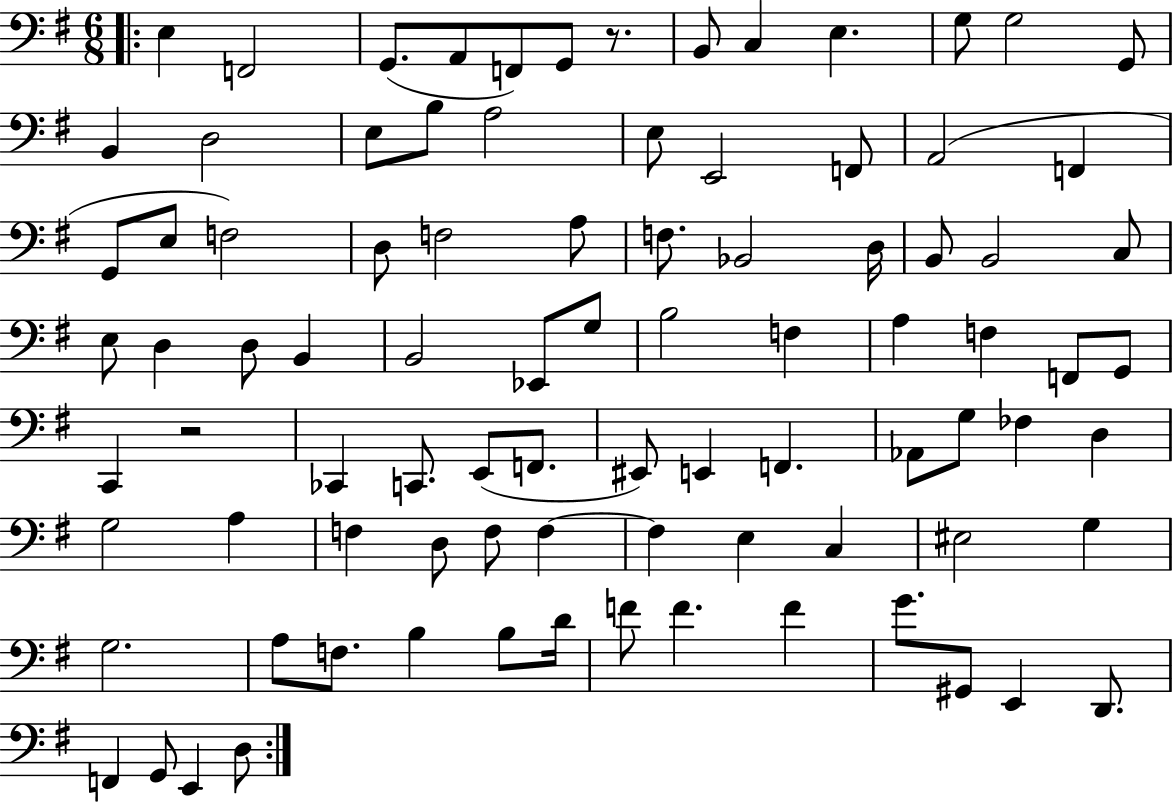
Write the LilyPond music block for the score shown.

{
  \clef bass
  \numericTimeSignature
  \time 6/8
  \key g \major
  \repeat volta 2 { \bar ".|:" e4 f,2 | g,8.( a,8 f,8) g,8 r8. | b,8 c4 e4. | g8 g2 g,8 | \break b,4 d2 | e8 b8 a2 | e8 e,2 f,8 | a,2( f,4 | \break g,8 e8 f2) | d8 f2 a8 | f8. bes,2 d16 | b,8 b,2 c8 | \break e8 d4 d8 b,4 | b,2 ees,8 g8 | b2 f4 | a4 f4 f,8 g,8 | \break c,4 r2 | ces,4 c,8. e,8( f,8. | eis,8) e,4 f,4. | aes,8 g8 fes4 d4 | \break g2 a4 | f4 d8 f8 f4~ | f4 e4 c4 | eis2 g4 | \break g2. | a8 f8. b4 b8 d'16 | f'8 f'4. f'4 | g'8. gis,8 e,4 d,8. | \break f,4 g,8 e,4 d8 | }
}